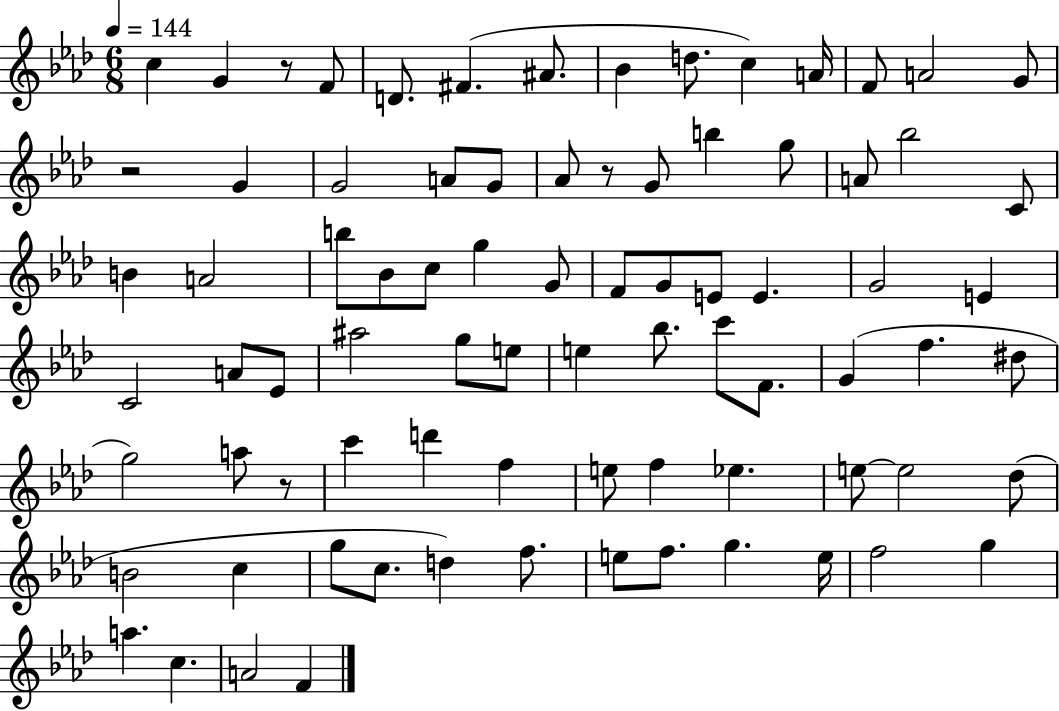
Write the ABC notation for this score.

X:1
T:
M:6/8
L:1/8
Q:1/4=144
K:Ab
c2 G2 z F | =D3/2 (^F3 ^A3/2 | B2 =d3/2 c2) =A/2 | F =A4 G |
z4 G2 | G4 =A G | A z G =b2 g | =A b4 C |
=B2 =A4 | =b _B c g2 G | F G =E =E3 | G4 =E2 |
C4 =A E | ^a4 g =e | =e2 b3/2 c' F3/2 | (G2 f3 ^d |
g4) =a z | c'2 =d'2 f2 | =e f2 _e3 | =e- =e4 (d |
=B4 c2 | g c3/2 =d2) f3/2 | =e f3/2 g3 =e/2 | f4 g2 |
=a3 c3 | =A4 F2 |]